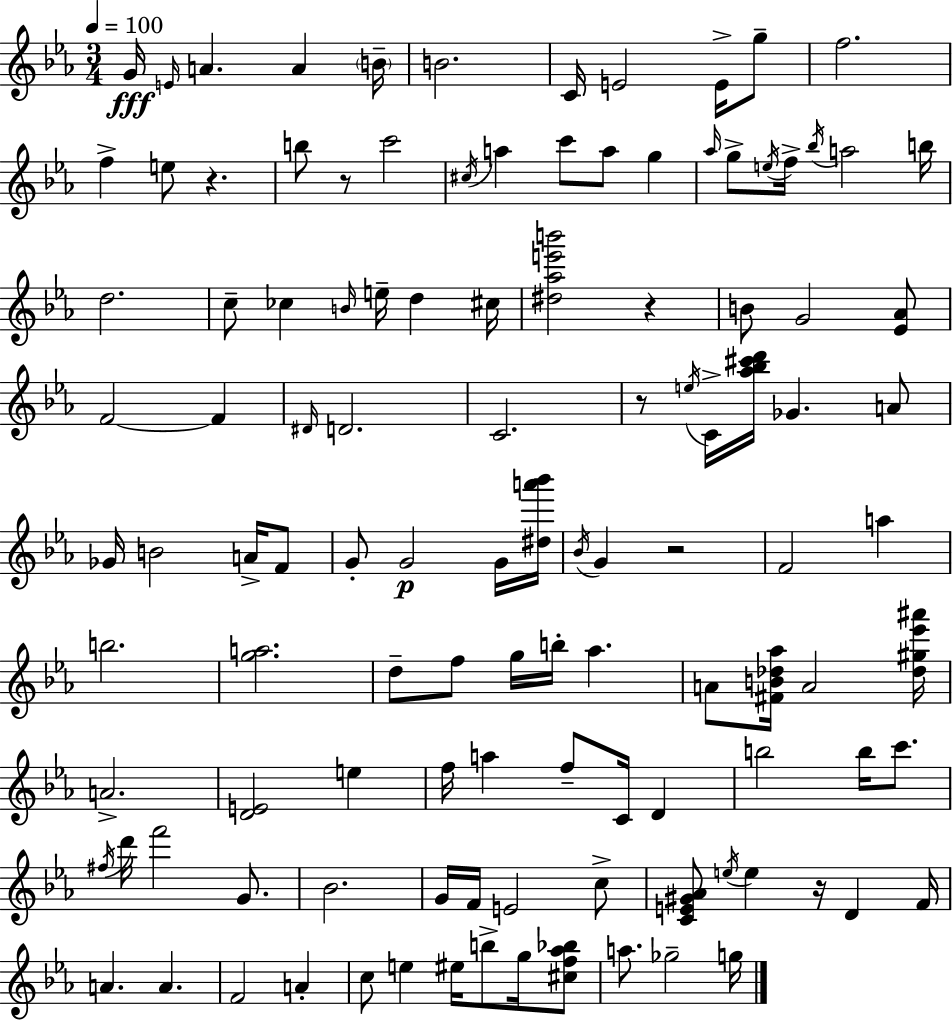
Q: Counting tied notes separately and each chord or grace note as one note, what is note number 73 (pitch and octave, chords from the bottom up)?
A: [D4,E4]